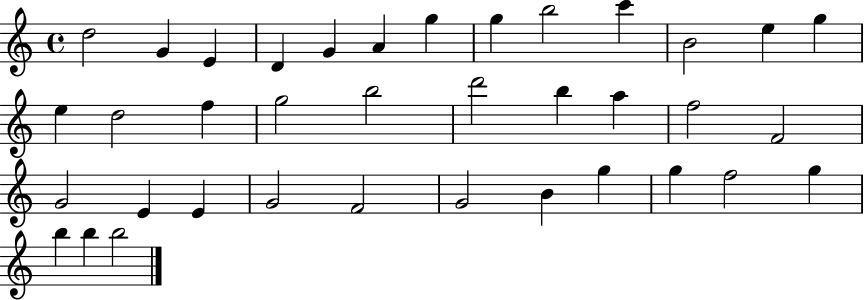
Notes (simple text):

D5/h G4/q E4/q D4/q G4/q A4/q G5/q G5/q B5/h C6/q B4/h E5/q G5/q E5/q D5/h F5/q G5/h B5/h D6/h B5/q A5/q F5/h F4/h G4/h E4/q E4/q G4/h F4/h G4/h B4/q G5/q G5/q F5/h G5/q B5/q B5/q B5/h